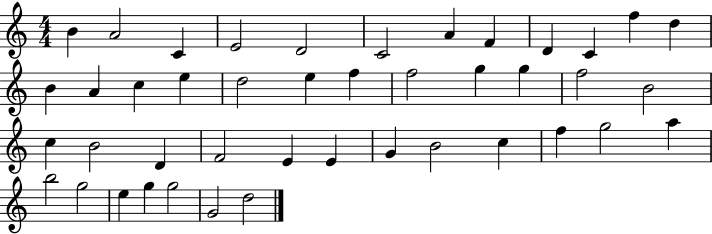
{
  \clef treble
  \numericTimeSignature
  \time 4/4
  \key c \major
  b'4 a'2 c'4 | e'2 d'2 | c'2 a'4 f'4 | d'4 c'4 f''4 d''4 | \break b'4 a'4 c''4 e''4 | d''2 e''4 f''4 | f''2 g''4 g''4 | f''2 b'2 | \break c''4 b'2 d'4 | f'2 e'4 e'4 | g'4 b'2 c''4 | f''4 g''2 a''4 | \break b''2 g''2 | e''4 g''4 g''2 | g'2 d''2 | \bar "|."
}